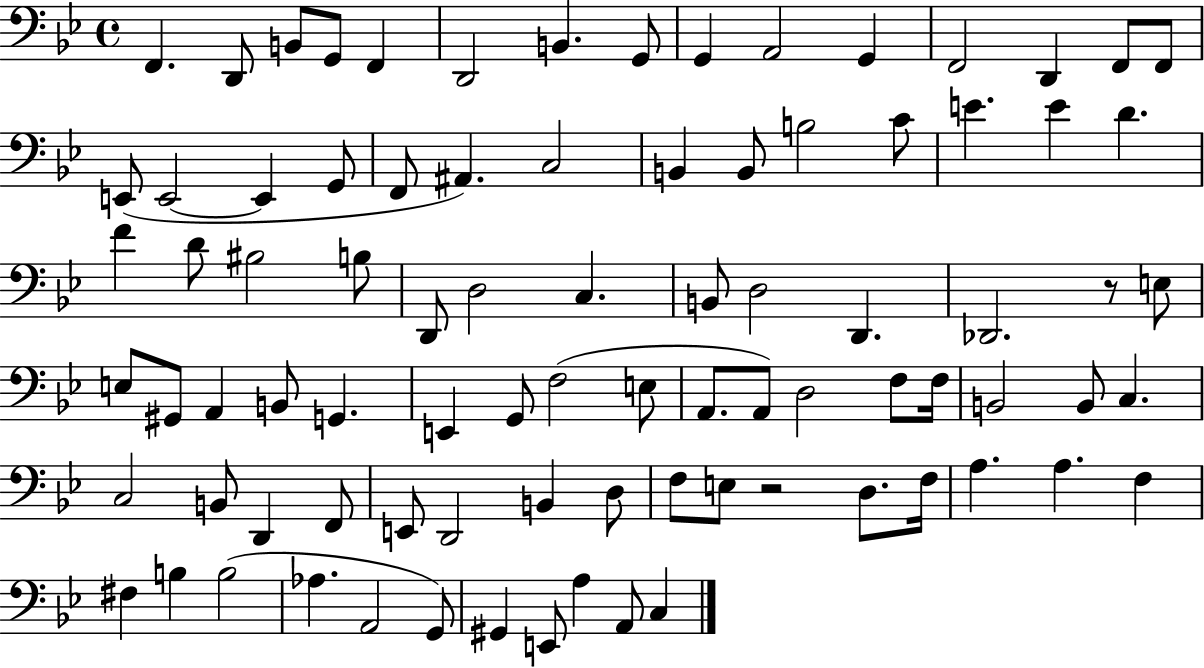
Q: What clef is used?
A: bass